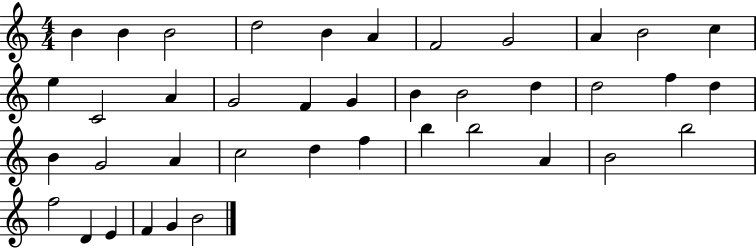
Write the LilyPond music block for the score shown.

{
  \clef treble
  \numericTimeSignature
  \time 4/4
  \key c \major
  b'4 b'4 b'2 | d''2 b'4 a'4 | f'2 g'2 | a'4 b'2 c''4 | \break e''4 c'2 a'4 | g'2 f'4 g'4 | b'4 b'2 d''4 | d''2 f''4 d''4 | \break b'4 g'2 a'4 | c''2 d''4 f''4 | b''4 b''2 a'4 | b'2 b''2 | \break f''2 d'4 e'4 | f'4 g'4 b'2 | \bar "|."
}